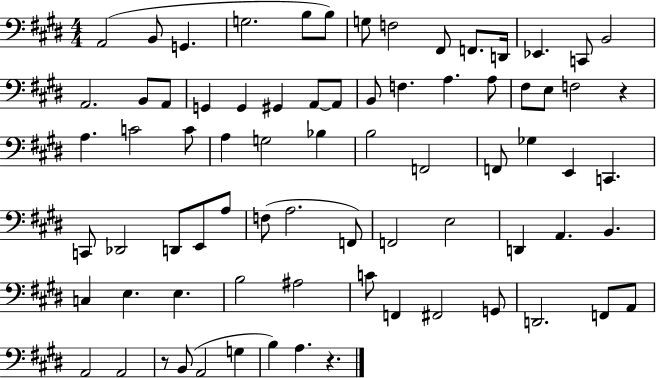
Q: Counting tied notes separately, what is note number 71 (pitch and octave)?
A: G3